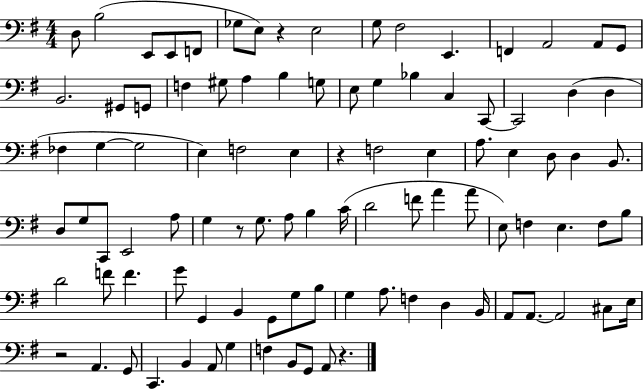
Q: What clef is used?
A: bass